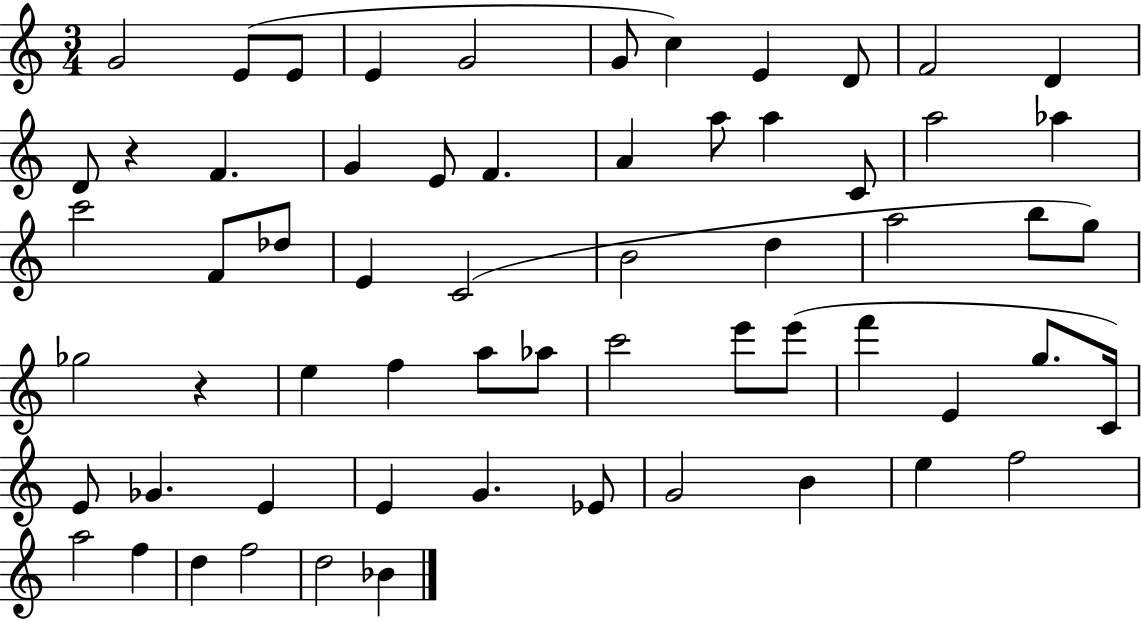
{
  \clef treble
  \numericTimeSignature
  \time 3/4
  \key c \major
  g'2 e'8( e'8 | e'4 g'2 | g'8 c''4) e'4 d'8 | f'2 d'4 | \break d'8 r4 f'4. | g'4 e'8 f'4. | a'4 a''8 a''4 c'8 | a''2 aes''4 | \break c'''2 f'8 des''8 | e'4 c'2( | b'2 d''4 | a''2 b''8 g''8) | \break ges''2 r4 | e''4 f''4 a''8 aes''8 | c'''2 e'''8 e'''8( | f'''4 e'4 g''8. c'16) | \break e'8 ges'4. e'4 | e'4 g'4. ees'8 | g'2 b'4 | e''4 f''2 | \break a''2 f''4 | d''4 f''2 | d''2 bes'4 | \bar "|."
}